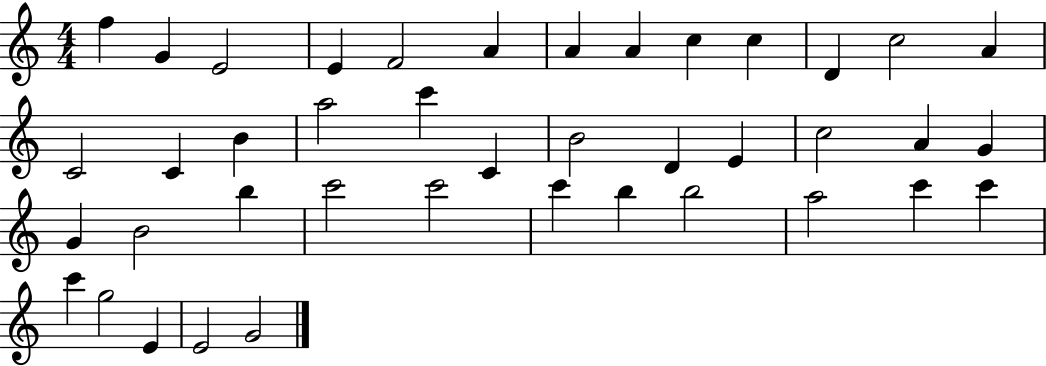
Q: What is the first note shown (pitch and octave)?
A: F5